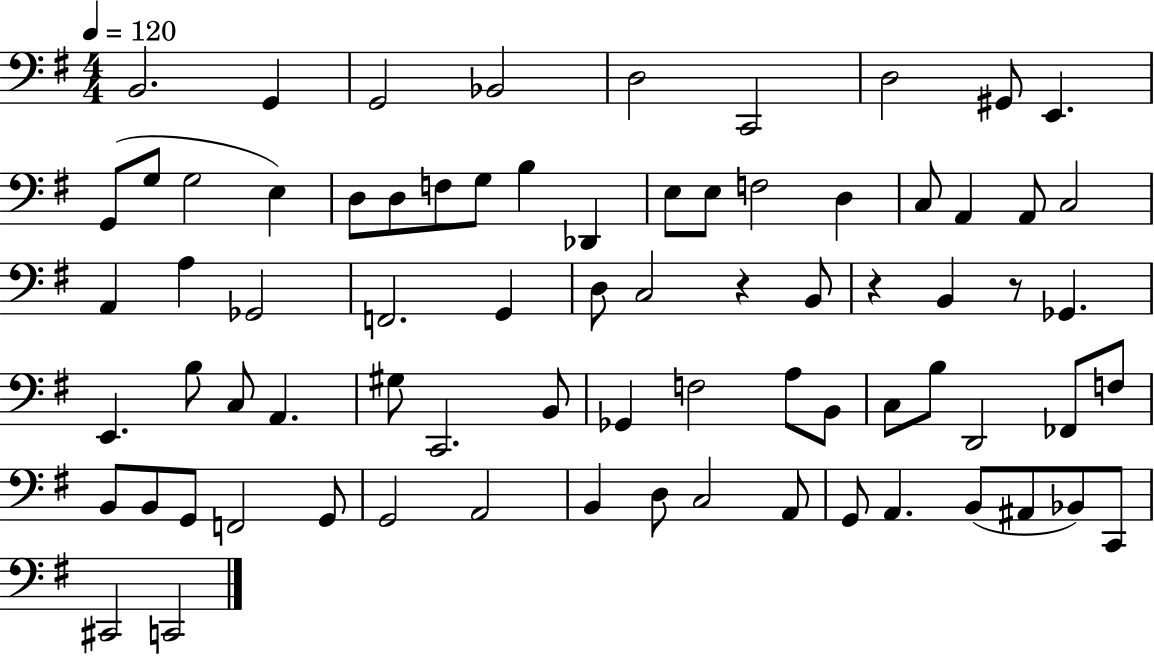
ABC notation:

X:1
T:
M:4/4
L:1/8
Q:1/4=120
K:G clef=bass
B,,6 G,,2 | G,,4 _B,,4 | D,4 C,,4 | D,4 ^G,, E,,3 |
(G,, G, G,4 E,2) | D, D, =F, G, B,2 _D,,2 | E, E, =F,4 D,2 | C, A,,2 A,, C,4 |
A,,2 A,2 _G,,4 | =F,,6 G,,2 | D, C,4 z2 B,, | z2 B,,2 z _G,,3 |
E,,3 B, C, A,,3 | ^G, C,,6 B,, | _G,,2 =F,4 A, B,, | C, B, D,,4 _F,, =F, |
B,, B,, G,, =F,,4 G,, | G,,4 A,,4 | B,,2 D, C,4 A,, | G,, A,,3 (B,, ^A,, _B,,) C,, |
^C,,4 =C,,4 |]